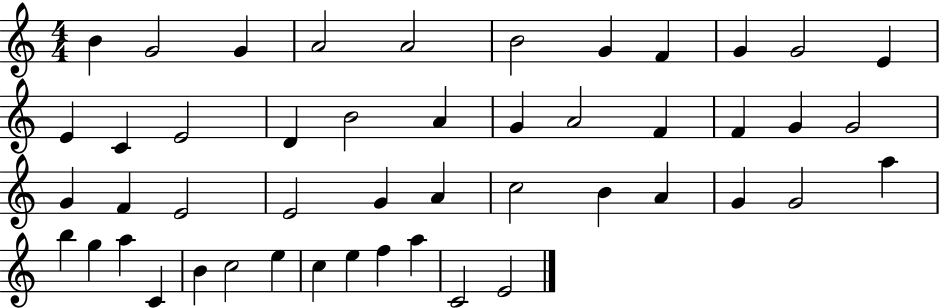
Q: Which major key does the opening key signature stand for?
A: C major